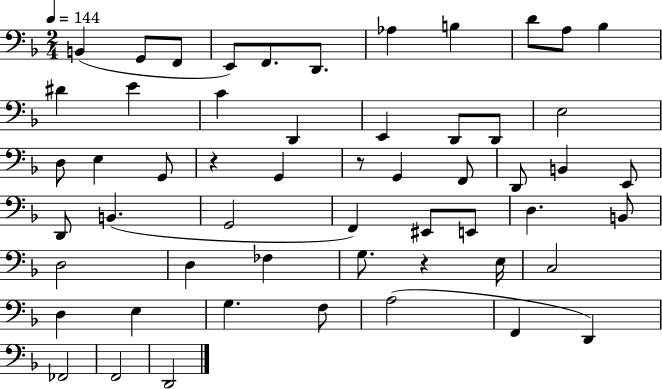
{
  \clef bass
  \numericTimeSignature
  \time 2/4
  \key f \major
  \tempo 4 = 144
  b,4( g,8 f,8 | e,8) f,8. d,8. | aes4 b4 | d'8 a8 bes4 | \break dis'4 e'4 | c'4 d,4 | e,4 d,8 d,8 | e2 | \break d8 e4 g,8 | r4 g,4 | r8 g,4 f,8 | d,8 b,4 e,8 | \break d,8 b,4.( | g,2 | f,4) eis,8 e,8 | d4. b,8 | \break d2 | d4 fes4 | g8. r4 e16 | c2 | \break d4 e4 | g4. f8 | a2( | f,4 d,4) | \break fes,2 | f,2 | d,2 | \bar "|."
}